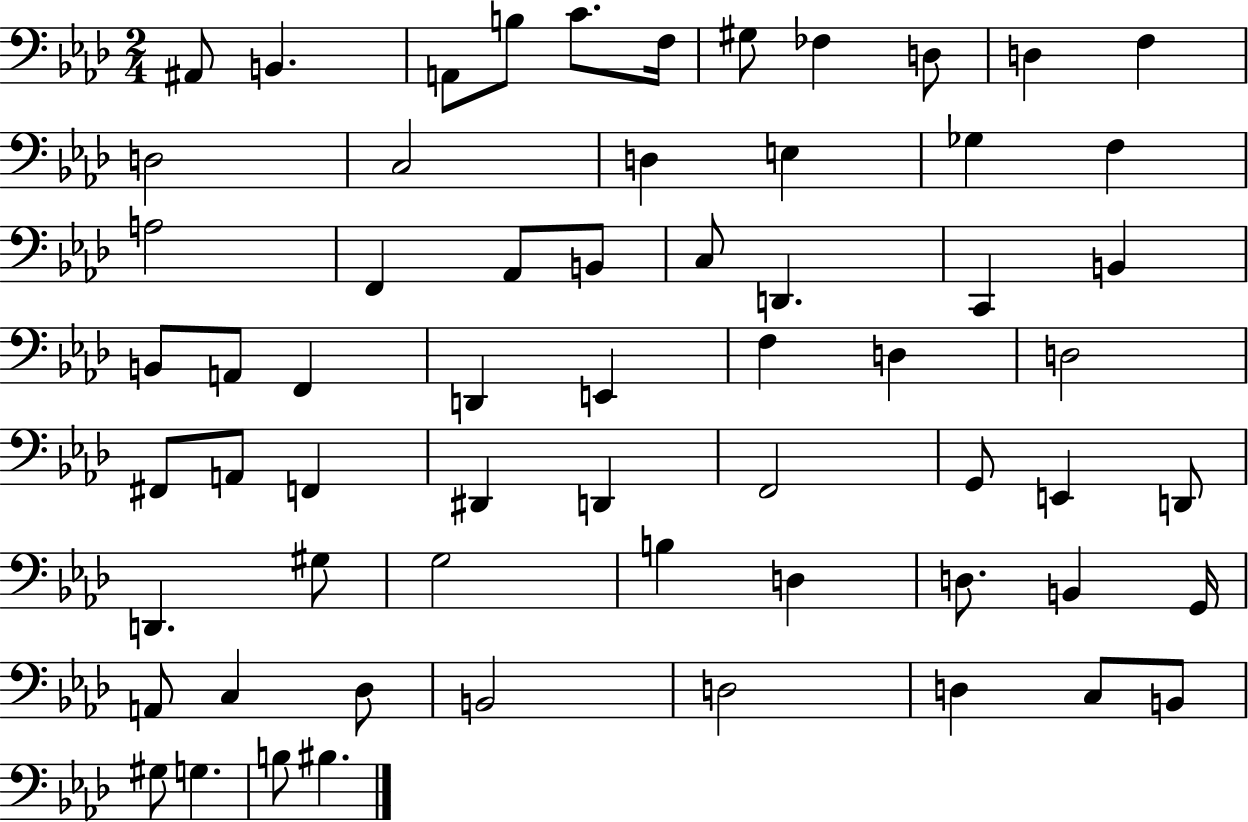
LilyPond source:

{
  \clef bass
  \numericTimeSignature
  \time 2/4
  \key aes \major
  ais,8 b,4. | a,8 b8 c'8. f16 | gis8 fes4 d8 | d4 f4 | \break d2 | c2 | d4 e4 | ges4 f4 | \break a2 | f,4 aes,8 b,8 | c8 d,4. | c,4 b,4 | \break b,8 a,8 f,4 | d,4 e,4 | f4 d4 | d2 | \break fis,8 a,8 f,4 | dis,4 d,4 | f,2 | g,8 e,4 d,8 | \break d,4. gis8 | g2 | b4 d4 | d8. b,4 g,16 | \break a,8 c4 des8 | b,2 | d2 | d4 c8 b,8 | \break gis8 g4. | b8 bis4. | \bar "|."
}